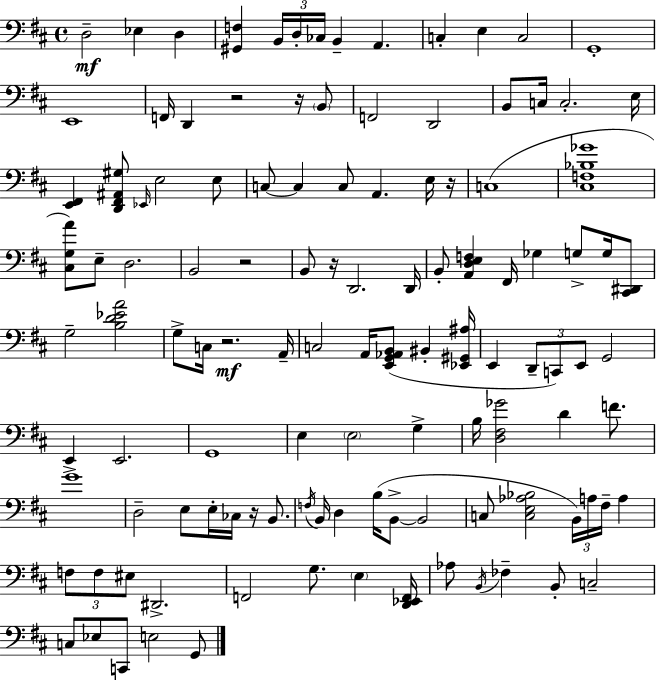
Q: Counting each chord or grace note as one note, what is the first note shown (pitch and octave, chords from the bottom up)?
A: D3